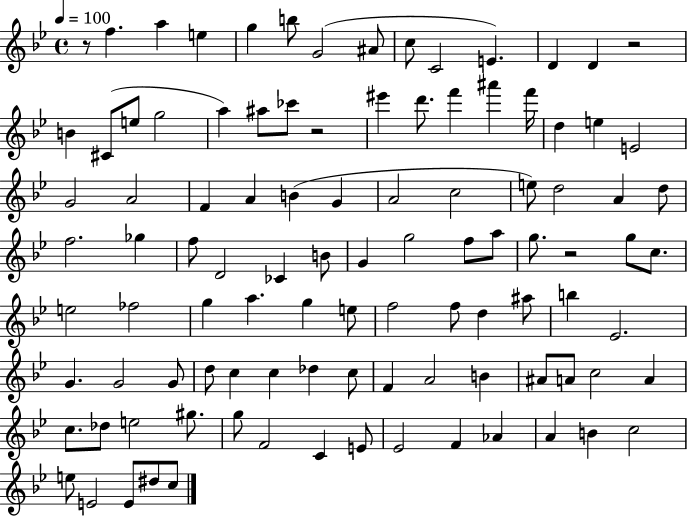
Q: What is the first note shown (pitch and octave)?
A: F5